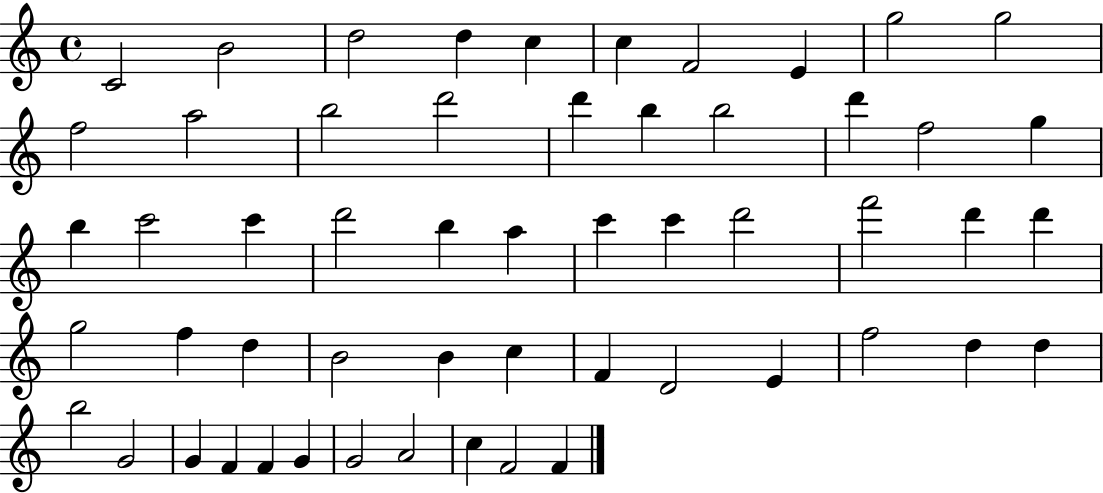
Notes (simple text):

C4/h B4/h D5/h D5/q C5/q C5/q F4/h E4/q G5/h G5/h F5/h A5/h B5/h D6/h D6/q B5/q B5/h D6/q F5/h G5/q B5/q C6/h C6/q D6/h B5/q A5/q C6/q C6/q D6/h F6/h D6/q D6/q G5/h F5/q D5/q B4/h B4/q C5/q F4/q D4/h E4/q F5/h D5/q D5/q B5/h G4/h G4/q F4/q F4/q G4/q G4/h A4/h C5/q F4/h F4/q